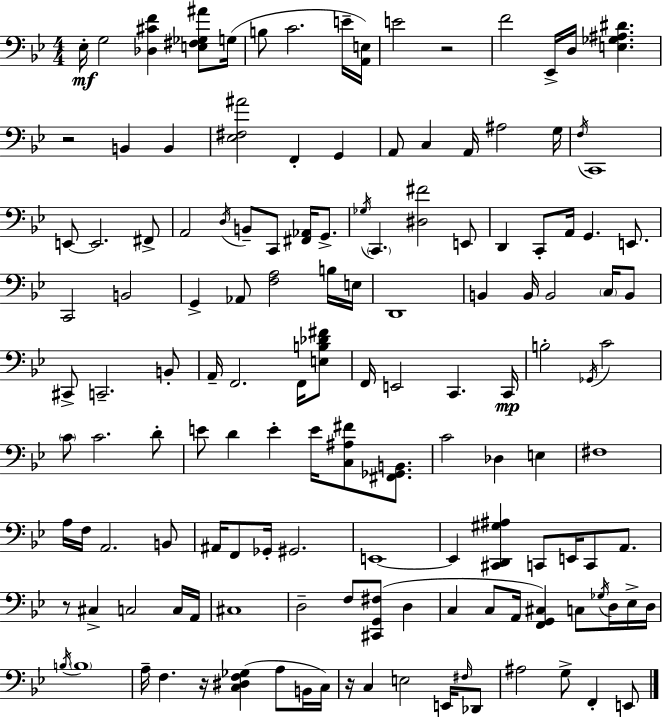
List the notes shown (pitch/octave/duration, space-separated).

Eb3/s G3/h [Db3,C#4,F4]/q [E3,F#3,Gb3,A#4]/e G3/s B3/e C4/h. E4/s [A2,E3]/s E4/h R/h F4/h Eb2/s D3/s [E3,Gb3,A#3,D#4]/q. R/h B2/q B2/q [Eb3,F#3,A#4]/h F2/q G2/q A2/e C3/q A2/s A#3/h G3/s {F3/s} C2/w E2/e E2/h. F#2/e A2/h {D3/s} B2/e C2/e [F#2,Ab2]/s G2/e. {Gb3/s} C2/q. [D#3,F#4]/h E2/e D2/q C2/e A2/s G2/q. E2/e. C2/h B2/h G2/q Ab2/e [F3,A3]/h B3/s E3/s D2/w B2/q B2/s B2/h C3/s B2/e C#2/e C2/h. B2/e A2/s F2/h. F2/s [E3,B3,Db4,F#4]/e F2/s E2/h C2/q. C2/s B3/h {Gb2/s} C4/h C4/e C4/h. D4/e E4/e D4/q E4/q E4/s [C3,A#3,F#4]/e [F#2,Gb2,B2]/e. C4/h Db3/q E3/q F#3/w A3/s F3/s A2/h. B2/e A#2/s F2/e Gb2/s G#2/h. E2/w E2/q [C#2,D2,G#3,A#3]/q C2/e E2/s C2/e A2/e. R/e C#3/q C3/h C3/s A2/s C#3/w D3/h F3/e [C#2,G2,F#3]/e D3/q C3/q C3/e A2/s [F2,G2,C#3]/q C3/e {Gb3/s} D3/s Eb3/s D3/s {B3/s} B3/w A3/s F3/q. R/s [C3,D#3,F3,Gb3]/q A3/e B2/s C3/s R/s C3/q E3/h E2/s {F#3/s} Db2/e A#3/h G3/e F2/q E2/e